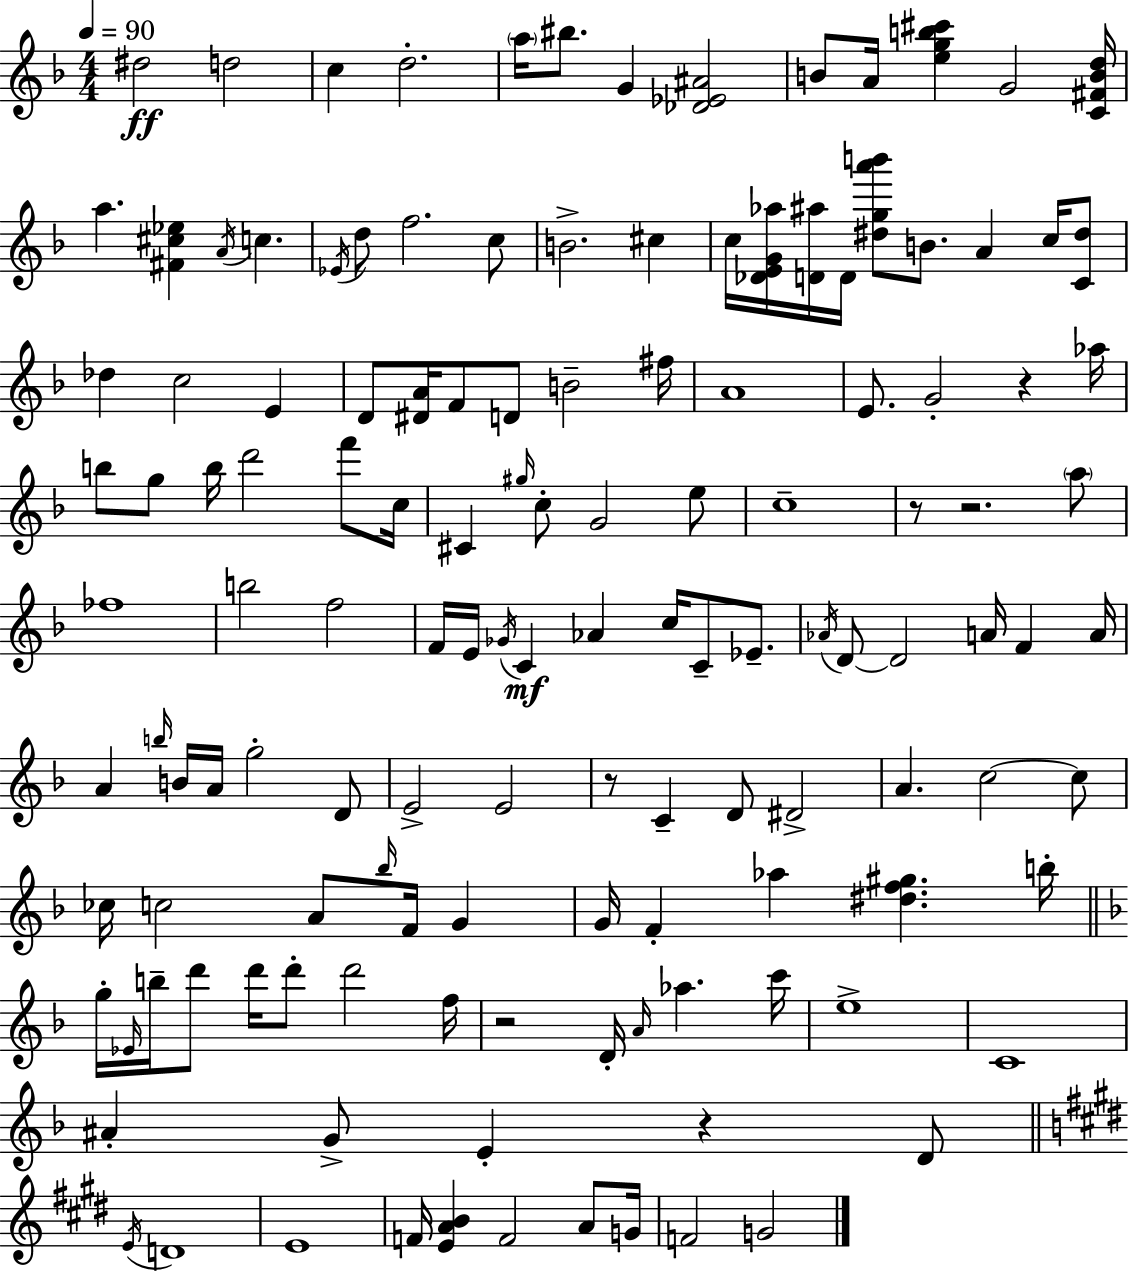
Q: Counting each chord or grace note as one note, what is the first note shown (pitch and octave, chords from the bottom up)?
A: D#5